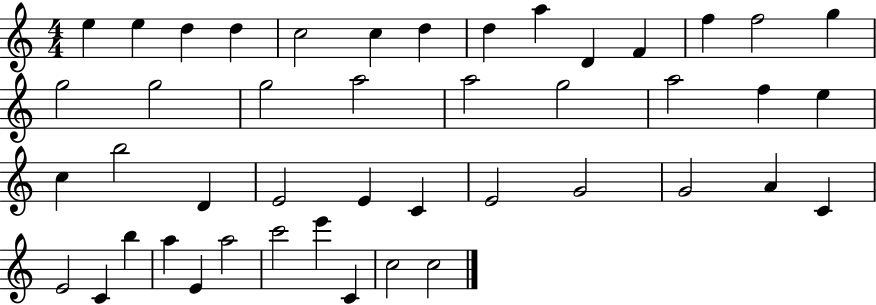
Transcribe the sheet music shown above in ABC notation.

X:1
T:
M:4/4
L:1/8
K:C
e2 e2 d2 d2 | c4 c2 d2 | d2 a2 D2 F2 | f2 f4 g2 |
g4 g4 | g4 a4 | a4 g4 | a4 f2 e2 |
c2 b4 D2 | E4 E2 C2 | E4 G4 | G4 A2 C2 |
E4 C2 b2 | a2 E2 a4 | c'4 e'2 C2 | c4 c4 |]